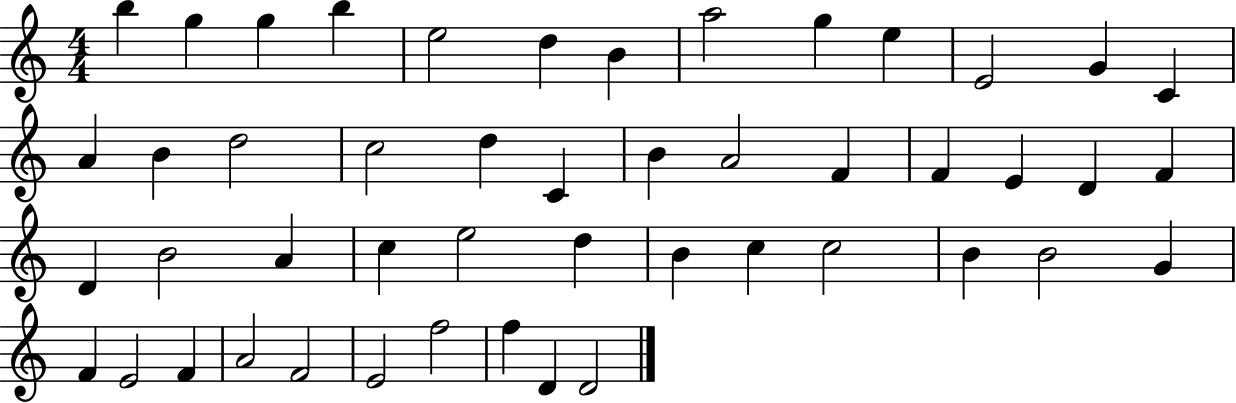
X:1
T:
M:4/4
L:1/8
K:C
b2 g2 g2 b2 | e4 d2 B2 | a4 g2 e2 | E4 G2 C2 |
A2 B2 d4 | c4 d2 C2 | B2 A4 F2 | F2 E2 D2 F2 |
D2 B4 A2 | c2 e4 d2 | B2 c2 c4 | B2 B4 G2 |
F2 E4 F2 | A4 F4 | E4 f4 | f2 D2 D4 |]